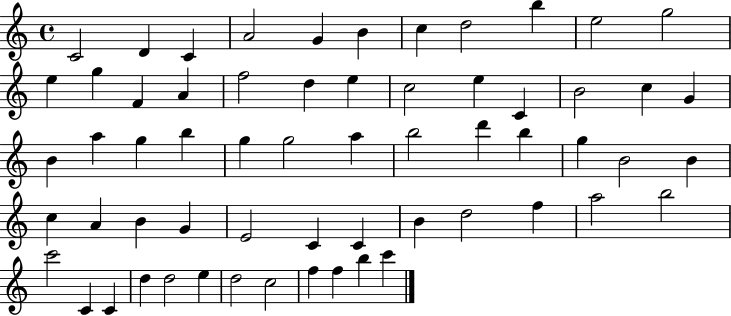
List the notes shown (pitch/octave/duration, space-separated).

C4/h D4/q C4/q A4/h G4/q B4/q C5/q D5/h B5/q E5/h G5/h E5/q G5/q F4/q A4/q F5/h D5/q E5/q C5/h E5/q C4/q B4/h C5/q G4/q B4/q A5/q G5/q B5/q G5/q G5/h A5/q B5/h D6/q B5/q G5/q B4/h B4/q C5/q A4/q B4/q G4/q E4/h C4/q C4/q B4/q D5/h F5/q A5/h B5/h C6/h C4/q C4/q D5/q D5/h E5/q D5/h C5/h F5/q F5/q B5/q C6/q